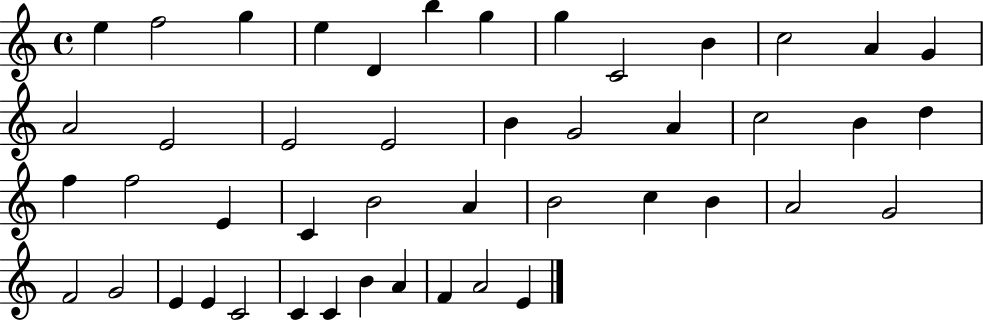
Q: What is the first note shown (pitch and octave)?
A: E5